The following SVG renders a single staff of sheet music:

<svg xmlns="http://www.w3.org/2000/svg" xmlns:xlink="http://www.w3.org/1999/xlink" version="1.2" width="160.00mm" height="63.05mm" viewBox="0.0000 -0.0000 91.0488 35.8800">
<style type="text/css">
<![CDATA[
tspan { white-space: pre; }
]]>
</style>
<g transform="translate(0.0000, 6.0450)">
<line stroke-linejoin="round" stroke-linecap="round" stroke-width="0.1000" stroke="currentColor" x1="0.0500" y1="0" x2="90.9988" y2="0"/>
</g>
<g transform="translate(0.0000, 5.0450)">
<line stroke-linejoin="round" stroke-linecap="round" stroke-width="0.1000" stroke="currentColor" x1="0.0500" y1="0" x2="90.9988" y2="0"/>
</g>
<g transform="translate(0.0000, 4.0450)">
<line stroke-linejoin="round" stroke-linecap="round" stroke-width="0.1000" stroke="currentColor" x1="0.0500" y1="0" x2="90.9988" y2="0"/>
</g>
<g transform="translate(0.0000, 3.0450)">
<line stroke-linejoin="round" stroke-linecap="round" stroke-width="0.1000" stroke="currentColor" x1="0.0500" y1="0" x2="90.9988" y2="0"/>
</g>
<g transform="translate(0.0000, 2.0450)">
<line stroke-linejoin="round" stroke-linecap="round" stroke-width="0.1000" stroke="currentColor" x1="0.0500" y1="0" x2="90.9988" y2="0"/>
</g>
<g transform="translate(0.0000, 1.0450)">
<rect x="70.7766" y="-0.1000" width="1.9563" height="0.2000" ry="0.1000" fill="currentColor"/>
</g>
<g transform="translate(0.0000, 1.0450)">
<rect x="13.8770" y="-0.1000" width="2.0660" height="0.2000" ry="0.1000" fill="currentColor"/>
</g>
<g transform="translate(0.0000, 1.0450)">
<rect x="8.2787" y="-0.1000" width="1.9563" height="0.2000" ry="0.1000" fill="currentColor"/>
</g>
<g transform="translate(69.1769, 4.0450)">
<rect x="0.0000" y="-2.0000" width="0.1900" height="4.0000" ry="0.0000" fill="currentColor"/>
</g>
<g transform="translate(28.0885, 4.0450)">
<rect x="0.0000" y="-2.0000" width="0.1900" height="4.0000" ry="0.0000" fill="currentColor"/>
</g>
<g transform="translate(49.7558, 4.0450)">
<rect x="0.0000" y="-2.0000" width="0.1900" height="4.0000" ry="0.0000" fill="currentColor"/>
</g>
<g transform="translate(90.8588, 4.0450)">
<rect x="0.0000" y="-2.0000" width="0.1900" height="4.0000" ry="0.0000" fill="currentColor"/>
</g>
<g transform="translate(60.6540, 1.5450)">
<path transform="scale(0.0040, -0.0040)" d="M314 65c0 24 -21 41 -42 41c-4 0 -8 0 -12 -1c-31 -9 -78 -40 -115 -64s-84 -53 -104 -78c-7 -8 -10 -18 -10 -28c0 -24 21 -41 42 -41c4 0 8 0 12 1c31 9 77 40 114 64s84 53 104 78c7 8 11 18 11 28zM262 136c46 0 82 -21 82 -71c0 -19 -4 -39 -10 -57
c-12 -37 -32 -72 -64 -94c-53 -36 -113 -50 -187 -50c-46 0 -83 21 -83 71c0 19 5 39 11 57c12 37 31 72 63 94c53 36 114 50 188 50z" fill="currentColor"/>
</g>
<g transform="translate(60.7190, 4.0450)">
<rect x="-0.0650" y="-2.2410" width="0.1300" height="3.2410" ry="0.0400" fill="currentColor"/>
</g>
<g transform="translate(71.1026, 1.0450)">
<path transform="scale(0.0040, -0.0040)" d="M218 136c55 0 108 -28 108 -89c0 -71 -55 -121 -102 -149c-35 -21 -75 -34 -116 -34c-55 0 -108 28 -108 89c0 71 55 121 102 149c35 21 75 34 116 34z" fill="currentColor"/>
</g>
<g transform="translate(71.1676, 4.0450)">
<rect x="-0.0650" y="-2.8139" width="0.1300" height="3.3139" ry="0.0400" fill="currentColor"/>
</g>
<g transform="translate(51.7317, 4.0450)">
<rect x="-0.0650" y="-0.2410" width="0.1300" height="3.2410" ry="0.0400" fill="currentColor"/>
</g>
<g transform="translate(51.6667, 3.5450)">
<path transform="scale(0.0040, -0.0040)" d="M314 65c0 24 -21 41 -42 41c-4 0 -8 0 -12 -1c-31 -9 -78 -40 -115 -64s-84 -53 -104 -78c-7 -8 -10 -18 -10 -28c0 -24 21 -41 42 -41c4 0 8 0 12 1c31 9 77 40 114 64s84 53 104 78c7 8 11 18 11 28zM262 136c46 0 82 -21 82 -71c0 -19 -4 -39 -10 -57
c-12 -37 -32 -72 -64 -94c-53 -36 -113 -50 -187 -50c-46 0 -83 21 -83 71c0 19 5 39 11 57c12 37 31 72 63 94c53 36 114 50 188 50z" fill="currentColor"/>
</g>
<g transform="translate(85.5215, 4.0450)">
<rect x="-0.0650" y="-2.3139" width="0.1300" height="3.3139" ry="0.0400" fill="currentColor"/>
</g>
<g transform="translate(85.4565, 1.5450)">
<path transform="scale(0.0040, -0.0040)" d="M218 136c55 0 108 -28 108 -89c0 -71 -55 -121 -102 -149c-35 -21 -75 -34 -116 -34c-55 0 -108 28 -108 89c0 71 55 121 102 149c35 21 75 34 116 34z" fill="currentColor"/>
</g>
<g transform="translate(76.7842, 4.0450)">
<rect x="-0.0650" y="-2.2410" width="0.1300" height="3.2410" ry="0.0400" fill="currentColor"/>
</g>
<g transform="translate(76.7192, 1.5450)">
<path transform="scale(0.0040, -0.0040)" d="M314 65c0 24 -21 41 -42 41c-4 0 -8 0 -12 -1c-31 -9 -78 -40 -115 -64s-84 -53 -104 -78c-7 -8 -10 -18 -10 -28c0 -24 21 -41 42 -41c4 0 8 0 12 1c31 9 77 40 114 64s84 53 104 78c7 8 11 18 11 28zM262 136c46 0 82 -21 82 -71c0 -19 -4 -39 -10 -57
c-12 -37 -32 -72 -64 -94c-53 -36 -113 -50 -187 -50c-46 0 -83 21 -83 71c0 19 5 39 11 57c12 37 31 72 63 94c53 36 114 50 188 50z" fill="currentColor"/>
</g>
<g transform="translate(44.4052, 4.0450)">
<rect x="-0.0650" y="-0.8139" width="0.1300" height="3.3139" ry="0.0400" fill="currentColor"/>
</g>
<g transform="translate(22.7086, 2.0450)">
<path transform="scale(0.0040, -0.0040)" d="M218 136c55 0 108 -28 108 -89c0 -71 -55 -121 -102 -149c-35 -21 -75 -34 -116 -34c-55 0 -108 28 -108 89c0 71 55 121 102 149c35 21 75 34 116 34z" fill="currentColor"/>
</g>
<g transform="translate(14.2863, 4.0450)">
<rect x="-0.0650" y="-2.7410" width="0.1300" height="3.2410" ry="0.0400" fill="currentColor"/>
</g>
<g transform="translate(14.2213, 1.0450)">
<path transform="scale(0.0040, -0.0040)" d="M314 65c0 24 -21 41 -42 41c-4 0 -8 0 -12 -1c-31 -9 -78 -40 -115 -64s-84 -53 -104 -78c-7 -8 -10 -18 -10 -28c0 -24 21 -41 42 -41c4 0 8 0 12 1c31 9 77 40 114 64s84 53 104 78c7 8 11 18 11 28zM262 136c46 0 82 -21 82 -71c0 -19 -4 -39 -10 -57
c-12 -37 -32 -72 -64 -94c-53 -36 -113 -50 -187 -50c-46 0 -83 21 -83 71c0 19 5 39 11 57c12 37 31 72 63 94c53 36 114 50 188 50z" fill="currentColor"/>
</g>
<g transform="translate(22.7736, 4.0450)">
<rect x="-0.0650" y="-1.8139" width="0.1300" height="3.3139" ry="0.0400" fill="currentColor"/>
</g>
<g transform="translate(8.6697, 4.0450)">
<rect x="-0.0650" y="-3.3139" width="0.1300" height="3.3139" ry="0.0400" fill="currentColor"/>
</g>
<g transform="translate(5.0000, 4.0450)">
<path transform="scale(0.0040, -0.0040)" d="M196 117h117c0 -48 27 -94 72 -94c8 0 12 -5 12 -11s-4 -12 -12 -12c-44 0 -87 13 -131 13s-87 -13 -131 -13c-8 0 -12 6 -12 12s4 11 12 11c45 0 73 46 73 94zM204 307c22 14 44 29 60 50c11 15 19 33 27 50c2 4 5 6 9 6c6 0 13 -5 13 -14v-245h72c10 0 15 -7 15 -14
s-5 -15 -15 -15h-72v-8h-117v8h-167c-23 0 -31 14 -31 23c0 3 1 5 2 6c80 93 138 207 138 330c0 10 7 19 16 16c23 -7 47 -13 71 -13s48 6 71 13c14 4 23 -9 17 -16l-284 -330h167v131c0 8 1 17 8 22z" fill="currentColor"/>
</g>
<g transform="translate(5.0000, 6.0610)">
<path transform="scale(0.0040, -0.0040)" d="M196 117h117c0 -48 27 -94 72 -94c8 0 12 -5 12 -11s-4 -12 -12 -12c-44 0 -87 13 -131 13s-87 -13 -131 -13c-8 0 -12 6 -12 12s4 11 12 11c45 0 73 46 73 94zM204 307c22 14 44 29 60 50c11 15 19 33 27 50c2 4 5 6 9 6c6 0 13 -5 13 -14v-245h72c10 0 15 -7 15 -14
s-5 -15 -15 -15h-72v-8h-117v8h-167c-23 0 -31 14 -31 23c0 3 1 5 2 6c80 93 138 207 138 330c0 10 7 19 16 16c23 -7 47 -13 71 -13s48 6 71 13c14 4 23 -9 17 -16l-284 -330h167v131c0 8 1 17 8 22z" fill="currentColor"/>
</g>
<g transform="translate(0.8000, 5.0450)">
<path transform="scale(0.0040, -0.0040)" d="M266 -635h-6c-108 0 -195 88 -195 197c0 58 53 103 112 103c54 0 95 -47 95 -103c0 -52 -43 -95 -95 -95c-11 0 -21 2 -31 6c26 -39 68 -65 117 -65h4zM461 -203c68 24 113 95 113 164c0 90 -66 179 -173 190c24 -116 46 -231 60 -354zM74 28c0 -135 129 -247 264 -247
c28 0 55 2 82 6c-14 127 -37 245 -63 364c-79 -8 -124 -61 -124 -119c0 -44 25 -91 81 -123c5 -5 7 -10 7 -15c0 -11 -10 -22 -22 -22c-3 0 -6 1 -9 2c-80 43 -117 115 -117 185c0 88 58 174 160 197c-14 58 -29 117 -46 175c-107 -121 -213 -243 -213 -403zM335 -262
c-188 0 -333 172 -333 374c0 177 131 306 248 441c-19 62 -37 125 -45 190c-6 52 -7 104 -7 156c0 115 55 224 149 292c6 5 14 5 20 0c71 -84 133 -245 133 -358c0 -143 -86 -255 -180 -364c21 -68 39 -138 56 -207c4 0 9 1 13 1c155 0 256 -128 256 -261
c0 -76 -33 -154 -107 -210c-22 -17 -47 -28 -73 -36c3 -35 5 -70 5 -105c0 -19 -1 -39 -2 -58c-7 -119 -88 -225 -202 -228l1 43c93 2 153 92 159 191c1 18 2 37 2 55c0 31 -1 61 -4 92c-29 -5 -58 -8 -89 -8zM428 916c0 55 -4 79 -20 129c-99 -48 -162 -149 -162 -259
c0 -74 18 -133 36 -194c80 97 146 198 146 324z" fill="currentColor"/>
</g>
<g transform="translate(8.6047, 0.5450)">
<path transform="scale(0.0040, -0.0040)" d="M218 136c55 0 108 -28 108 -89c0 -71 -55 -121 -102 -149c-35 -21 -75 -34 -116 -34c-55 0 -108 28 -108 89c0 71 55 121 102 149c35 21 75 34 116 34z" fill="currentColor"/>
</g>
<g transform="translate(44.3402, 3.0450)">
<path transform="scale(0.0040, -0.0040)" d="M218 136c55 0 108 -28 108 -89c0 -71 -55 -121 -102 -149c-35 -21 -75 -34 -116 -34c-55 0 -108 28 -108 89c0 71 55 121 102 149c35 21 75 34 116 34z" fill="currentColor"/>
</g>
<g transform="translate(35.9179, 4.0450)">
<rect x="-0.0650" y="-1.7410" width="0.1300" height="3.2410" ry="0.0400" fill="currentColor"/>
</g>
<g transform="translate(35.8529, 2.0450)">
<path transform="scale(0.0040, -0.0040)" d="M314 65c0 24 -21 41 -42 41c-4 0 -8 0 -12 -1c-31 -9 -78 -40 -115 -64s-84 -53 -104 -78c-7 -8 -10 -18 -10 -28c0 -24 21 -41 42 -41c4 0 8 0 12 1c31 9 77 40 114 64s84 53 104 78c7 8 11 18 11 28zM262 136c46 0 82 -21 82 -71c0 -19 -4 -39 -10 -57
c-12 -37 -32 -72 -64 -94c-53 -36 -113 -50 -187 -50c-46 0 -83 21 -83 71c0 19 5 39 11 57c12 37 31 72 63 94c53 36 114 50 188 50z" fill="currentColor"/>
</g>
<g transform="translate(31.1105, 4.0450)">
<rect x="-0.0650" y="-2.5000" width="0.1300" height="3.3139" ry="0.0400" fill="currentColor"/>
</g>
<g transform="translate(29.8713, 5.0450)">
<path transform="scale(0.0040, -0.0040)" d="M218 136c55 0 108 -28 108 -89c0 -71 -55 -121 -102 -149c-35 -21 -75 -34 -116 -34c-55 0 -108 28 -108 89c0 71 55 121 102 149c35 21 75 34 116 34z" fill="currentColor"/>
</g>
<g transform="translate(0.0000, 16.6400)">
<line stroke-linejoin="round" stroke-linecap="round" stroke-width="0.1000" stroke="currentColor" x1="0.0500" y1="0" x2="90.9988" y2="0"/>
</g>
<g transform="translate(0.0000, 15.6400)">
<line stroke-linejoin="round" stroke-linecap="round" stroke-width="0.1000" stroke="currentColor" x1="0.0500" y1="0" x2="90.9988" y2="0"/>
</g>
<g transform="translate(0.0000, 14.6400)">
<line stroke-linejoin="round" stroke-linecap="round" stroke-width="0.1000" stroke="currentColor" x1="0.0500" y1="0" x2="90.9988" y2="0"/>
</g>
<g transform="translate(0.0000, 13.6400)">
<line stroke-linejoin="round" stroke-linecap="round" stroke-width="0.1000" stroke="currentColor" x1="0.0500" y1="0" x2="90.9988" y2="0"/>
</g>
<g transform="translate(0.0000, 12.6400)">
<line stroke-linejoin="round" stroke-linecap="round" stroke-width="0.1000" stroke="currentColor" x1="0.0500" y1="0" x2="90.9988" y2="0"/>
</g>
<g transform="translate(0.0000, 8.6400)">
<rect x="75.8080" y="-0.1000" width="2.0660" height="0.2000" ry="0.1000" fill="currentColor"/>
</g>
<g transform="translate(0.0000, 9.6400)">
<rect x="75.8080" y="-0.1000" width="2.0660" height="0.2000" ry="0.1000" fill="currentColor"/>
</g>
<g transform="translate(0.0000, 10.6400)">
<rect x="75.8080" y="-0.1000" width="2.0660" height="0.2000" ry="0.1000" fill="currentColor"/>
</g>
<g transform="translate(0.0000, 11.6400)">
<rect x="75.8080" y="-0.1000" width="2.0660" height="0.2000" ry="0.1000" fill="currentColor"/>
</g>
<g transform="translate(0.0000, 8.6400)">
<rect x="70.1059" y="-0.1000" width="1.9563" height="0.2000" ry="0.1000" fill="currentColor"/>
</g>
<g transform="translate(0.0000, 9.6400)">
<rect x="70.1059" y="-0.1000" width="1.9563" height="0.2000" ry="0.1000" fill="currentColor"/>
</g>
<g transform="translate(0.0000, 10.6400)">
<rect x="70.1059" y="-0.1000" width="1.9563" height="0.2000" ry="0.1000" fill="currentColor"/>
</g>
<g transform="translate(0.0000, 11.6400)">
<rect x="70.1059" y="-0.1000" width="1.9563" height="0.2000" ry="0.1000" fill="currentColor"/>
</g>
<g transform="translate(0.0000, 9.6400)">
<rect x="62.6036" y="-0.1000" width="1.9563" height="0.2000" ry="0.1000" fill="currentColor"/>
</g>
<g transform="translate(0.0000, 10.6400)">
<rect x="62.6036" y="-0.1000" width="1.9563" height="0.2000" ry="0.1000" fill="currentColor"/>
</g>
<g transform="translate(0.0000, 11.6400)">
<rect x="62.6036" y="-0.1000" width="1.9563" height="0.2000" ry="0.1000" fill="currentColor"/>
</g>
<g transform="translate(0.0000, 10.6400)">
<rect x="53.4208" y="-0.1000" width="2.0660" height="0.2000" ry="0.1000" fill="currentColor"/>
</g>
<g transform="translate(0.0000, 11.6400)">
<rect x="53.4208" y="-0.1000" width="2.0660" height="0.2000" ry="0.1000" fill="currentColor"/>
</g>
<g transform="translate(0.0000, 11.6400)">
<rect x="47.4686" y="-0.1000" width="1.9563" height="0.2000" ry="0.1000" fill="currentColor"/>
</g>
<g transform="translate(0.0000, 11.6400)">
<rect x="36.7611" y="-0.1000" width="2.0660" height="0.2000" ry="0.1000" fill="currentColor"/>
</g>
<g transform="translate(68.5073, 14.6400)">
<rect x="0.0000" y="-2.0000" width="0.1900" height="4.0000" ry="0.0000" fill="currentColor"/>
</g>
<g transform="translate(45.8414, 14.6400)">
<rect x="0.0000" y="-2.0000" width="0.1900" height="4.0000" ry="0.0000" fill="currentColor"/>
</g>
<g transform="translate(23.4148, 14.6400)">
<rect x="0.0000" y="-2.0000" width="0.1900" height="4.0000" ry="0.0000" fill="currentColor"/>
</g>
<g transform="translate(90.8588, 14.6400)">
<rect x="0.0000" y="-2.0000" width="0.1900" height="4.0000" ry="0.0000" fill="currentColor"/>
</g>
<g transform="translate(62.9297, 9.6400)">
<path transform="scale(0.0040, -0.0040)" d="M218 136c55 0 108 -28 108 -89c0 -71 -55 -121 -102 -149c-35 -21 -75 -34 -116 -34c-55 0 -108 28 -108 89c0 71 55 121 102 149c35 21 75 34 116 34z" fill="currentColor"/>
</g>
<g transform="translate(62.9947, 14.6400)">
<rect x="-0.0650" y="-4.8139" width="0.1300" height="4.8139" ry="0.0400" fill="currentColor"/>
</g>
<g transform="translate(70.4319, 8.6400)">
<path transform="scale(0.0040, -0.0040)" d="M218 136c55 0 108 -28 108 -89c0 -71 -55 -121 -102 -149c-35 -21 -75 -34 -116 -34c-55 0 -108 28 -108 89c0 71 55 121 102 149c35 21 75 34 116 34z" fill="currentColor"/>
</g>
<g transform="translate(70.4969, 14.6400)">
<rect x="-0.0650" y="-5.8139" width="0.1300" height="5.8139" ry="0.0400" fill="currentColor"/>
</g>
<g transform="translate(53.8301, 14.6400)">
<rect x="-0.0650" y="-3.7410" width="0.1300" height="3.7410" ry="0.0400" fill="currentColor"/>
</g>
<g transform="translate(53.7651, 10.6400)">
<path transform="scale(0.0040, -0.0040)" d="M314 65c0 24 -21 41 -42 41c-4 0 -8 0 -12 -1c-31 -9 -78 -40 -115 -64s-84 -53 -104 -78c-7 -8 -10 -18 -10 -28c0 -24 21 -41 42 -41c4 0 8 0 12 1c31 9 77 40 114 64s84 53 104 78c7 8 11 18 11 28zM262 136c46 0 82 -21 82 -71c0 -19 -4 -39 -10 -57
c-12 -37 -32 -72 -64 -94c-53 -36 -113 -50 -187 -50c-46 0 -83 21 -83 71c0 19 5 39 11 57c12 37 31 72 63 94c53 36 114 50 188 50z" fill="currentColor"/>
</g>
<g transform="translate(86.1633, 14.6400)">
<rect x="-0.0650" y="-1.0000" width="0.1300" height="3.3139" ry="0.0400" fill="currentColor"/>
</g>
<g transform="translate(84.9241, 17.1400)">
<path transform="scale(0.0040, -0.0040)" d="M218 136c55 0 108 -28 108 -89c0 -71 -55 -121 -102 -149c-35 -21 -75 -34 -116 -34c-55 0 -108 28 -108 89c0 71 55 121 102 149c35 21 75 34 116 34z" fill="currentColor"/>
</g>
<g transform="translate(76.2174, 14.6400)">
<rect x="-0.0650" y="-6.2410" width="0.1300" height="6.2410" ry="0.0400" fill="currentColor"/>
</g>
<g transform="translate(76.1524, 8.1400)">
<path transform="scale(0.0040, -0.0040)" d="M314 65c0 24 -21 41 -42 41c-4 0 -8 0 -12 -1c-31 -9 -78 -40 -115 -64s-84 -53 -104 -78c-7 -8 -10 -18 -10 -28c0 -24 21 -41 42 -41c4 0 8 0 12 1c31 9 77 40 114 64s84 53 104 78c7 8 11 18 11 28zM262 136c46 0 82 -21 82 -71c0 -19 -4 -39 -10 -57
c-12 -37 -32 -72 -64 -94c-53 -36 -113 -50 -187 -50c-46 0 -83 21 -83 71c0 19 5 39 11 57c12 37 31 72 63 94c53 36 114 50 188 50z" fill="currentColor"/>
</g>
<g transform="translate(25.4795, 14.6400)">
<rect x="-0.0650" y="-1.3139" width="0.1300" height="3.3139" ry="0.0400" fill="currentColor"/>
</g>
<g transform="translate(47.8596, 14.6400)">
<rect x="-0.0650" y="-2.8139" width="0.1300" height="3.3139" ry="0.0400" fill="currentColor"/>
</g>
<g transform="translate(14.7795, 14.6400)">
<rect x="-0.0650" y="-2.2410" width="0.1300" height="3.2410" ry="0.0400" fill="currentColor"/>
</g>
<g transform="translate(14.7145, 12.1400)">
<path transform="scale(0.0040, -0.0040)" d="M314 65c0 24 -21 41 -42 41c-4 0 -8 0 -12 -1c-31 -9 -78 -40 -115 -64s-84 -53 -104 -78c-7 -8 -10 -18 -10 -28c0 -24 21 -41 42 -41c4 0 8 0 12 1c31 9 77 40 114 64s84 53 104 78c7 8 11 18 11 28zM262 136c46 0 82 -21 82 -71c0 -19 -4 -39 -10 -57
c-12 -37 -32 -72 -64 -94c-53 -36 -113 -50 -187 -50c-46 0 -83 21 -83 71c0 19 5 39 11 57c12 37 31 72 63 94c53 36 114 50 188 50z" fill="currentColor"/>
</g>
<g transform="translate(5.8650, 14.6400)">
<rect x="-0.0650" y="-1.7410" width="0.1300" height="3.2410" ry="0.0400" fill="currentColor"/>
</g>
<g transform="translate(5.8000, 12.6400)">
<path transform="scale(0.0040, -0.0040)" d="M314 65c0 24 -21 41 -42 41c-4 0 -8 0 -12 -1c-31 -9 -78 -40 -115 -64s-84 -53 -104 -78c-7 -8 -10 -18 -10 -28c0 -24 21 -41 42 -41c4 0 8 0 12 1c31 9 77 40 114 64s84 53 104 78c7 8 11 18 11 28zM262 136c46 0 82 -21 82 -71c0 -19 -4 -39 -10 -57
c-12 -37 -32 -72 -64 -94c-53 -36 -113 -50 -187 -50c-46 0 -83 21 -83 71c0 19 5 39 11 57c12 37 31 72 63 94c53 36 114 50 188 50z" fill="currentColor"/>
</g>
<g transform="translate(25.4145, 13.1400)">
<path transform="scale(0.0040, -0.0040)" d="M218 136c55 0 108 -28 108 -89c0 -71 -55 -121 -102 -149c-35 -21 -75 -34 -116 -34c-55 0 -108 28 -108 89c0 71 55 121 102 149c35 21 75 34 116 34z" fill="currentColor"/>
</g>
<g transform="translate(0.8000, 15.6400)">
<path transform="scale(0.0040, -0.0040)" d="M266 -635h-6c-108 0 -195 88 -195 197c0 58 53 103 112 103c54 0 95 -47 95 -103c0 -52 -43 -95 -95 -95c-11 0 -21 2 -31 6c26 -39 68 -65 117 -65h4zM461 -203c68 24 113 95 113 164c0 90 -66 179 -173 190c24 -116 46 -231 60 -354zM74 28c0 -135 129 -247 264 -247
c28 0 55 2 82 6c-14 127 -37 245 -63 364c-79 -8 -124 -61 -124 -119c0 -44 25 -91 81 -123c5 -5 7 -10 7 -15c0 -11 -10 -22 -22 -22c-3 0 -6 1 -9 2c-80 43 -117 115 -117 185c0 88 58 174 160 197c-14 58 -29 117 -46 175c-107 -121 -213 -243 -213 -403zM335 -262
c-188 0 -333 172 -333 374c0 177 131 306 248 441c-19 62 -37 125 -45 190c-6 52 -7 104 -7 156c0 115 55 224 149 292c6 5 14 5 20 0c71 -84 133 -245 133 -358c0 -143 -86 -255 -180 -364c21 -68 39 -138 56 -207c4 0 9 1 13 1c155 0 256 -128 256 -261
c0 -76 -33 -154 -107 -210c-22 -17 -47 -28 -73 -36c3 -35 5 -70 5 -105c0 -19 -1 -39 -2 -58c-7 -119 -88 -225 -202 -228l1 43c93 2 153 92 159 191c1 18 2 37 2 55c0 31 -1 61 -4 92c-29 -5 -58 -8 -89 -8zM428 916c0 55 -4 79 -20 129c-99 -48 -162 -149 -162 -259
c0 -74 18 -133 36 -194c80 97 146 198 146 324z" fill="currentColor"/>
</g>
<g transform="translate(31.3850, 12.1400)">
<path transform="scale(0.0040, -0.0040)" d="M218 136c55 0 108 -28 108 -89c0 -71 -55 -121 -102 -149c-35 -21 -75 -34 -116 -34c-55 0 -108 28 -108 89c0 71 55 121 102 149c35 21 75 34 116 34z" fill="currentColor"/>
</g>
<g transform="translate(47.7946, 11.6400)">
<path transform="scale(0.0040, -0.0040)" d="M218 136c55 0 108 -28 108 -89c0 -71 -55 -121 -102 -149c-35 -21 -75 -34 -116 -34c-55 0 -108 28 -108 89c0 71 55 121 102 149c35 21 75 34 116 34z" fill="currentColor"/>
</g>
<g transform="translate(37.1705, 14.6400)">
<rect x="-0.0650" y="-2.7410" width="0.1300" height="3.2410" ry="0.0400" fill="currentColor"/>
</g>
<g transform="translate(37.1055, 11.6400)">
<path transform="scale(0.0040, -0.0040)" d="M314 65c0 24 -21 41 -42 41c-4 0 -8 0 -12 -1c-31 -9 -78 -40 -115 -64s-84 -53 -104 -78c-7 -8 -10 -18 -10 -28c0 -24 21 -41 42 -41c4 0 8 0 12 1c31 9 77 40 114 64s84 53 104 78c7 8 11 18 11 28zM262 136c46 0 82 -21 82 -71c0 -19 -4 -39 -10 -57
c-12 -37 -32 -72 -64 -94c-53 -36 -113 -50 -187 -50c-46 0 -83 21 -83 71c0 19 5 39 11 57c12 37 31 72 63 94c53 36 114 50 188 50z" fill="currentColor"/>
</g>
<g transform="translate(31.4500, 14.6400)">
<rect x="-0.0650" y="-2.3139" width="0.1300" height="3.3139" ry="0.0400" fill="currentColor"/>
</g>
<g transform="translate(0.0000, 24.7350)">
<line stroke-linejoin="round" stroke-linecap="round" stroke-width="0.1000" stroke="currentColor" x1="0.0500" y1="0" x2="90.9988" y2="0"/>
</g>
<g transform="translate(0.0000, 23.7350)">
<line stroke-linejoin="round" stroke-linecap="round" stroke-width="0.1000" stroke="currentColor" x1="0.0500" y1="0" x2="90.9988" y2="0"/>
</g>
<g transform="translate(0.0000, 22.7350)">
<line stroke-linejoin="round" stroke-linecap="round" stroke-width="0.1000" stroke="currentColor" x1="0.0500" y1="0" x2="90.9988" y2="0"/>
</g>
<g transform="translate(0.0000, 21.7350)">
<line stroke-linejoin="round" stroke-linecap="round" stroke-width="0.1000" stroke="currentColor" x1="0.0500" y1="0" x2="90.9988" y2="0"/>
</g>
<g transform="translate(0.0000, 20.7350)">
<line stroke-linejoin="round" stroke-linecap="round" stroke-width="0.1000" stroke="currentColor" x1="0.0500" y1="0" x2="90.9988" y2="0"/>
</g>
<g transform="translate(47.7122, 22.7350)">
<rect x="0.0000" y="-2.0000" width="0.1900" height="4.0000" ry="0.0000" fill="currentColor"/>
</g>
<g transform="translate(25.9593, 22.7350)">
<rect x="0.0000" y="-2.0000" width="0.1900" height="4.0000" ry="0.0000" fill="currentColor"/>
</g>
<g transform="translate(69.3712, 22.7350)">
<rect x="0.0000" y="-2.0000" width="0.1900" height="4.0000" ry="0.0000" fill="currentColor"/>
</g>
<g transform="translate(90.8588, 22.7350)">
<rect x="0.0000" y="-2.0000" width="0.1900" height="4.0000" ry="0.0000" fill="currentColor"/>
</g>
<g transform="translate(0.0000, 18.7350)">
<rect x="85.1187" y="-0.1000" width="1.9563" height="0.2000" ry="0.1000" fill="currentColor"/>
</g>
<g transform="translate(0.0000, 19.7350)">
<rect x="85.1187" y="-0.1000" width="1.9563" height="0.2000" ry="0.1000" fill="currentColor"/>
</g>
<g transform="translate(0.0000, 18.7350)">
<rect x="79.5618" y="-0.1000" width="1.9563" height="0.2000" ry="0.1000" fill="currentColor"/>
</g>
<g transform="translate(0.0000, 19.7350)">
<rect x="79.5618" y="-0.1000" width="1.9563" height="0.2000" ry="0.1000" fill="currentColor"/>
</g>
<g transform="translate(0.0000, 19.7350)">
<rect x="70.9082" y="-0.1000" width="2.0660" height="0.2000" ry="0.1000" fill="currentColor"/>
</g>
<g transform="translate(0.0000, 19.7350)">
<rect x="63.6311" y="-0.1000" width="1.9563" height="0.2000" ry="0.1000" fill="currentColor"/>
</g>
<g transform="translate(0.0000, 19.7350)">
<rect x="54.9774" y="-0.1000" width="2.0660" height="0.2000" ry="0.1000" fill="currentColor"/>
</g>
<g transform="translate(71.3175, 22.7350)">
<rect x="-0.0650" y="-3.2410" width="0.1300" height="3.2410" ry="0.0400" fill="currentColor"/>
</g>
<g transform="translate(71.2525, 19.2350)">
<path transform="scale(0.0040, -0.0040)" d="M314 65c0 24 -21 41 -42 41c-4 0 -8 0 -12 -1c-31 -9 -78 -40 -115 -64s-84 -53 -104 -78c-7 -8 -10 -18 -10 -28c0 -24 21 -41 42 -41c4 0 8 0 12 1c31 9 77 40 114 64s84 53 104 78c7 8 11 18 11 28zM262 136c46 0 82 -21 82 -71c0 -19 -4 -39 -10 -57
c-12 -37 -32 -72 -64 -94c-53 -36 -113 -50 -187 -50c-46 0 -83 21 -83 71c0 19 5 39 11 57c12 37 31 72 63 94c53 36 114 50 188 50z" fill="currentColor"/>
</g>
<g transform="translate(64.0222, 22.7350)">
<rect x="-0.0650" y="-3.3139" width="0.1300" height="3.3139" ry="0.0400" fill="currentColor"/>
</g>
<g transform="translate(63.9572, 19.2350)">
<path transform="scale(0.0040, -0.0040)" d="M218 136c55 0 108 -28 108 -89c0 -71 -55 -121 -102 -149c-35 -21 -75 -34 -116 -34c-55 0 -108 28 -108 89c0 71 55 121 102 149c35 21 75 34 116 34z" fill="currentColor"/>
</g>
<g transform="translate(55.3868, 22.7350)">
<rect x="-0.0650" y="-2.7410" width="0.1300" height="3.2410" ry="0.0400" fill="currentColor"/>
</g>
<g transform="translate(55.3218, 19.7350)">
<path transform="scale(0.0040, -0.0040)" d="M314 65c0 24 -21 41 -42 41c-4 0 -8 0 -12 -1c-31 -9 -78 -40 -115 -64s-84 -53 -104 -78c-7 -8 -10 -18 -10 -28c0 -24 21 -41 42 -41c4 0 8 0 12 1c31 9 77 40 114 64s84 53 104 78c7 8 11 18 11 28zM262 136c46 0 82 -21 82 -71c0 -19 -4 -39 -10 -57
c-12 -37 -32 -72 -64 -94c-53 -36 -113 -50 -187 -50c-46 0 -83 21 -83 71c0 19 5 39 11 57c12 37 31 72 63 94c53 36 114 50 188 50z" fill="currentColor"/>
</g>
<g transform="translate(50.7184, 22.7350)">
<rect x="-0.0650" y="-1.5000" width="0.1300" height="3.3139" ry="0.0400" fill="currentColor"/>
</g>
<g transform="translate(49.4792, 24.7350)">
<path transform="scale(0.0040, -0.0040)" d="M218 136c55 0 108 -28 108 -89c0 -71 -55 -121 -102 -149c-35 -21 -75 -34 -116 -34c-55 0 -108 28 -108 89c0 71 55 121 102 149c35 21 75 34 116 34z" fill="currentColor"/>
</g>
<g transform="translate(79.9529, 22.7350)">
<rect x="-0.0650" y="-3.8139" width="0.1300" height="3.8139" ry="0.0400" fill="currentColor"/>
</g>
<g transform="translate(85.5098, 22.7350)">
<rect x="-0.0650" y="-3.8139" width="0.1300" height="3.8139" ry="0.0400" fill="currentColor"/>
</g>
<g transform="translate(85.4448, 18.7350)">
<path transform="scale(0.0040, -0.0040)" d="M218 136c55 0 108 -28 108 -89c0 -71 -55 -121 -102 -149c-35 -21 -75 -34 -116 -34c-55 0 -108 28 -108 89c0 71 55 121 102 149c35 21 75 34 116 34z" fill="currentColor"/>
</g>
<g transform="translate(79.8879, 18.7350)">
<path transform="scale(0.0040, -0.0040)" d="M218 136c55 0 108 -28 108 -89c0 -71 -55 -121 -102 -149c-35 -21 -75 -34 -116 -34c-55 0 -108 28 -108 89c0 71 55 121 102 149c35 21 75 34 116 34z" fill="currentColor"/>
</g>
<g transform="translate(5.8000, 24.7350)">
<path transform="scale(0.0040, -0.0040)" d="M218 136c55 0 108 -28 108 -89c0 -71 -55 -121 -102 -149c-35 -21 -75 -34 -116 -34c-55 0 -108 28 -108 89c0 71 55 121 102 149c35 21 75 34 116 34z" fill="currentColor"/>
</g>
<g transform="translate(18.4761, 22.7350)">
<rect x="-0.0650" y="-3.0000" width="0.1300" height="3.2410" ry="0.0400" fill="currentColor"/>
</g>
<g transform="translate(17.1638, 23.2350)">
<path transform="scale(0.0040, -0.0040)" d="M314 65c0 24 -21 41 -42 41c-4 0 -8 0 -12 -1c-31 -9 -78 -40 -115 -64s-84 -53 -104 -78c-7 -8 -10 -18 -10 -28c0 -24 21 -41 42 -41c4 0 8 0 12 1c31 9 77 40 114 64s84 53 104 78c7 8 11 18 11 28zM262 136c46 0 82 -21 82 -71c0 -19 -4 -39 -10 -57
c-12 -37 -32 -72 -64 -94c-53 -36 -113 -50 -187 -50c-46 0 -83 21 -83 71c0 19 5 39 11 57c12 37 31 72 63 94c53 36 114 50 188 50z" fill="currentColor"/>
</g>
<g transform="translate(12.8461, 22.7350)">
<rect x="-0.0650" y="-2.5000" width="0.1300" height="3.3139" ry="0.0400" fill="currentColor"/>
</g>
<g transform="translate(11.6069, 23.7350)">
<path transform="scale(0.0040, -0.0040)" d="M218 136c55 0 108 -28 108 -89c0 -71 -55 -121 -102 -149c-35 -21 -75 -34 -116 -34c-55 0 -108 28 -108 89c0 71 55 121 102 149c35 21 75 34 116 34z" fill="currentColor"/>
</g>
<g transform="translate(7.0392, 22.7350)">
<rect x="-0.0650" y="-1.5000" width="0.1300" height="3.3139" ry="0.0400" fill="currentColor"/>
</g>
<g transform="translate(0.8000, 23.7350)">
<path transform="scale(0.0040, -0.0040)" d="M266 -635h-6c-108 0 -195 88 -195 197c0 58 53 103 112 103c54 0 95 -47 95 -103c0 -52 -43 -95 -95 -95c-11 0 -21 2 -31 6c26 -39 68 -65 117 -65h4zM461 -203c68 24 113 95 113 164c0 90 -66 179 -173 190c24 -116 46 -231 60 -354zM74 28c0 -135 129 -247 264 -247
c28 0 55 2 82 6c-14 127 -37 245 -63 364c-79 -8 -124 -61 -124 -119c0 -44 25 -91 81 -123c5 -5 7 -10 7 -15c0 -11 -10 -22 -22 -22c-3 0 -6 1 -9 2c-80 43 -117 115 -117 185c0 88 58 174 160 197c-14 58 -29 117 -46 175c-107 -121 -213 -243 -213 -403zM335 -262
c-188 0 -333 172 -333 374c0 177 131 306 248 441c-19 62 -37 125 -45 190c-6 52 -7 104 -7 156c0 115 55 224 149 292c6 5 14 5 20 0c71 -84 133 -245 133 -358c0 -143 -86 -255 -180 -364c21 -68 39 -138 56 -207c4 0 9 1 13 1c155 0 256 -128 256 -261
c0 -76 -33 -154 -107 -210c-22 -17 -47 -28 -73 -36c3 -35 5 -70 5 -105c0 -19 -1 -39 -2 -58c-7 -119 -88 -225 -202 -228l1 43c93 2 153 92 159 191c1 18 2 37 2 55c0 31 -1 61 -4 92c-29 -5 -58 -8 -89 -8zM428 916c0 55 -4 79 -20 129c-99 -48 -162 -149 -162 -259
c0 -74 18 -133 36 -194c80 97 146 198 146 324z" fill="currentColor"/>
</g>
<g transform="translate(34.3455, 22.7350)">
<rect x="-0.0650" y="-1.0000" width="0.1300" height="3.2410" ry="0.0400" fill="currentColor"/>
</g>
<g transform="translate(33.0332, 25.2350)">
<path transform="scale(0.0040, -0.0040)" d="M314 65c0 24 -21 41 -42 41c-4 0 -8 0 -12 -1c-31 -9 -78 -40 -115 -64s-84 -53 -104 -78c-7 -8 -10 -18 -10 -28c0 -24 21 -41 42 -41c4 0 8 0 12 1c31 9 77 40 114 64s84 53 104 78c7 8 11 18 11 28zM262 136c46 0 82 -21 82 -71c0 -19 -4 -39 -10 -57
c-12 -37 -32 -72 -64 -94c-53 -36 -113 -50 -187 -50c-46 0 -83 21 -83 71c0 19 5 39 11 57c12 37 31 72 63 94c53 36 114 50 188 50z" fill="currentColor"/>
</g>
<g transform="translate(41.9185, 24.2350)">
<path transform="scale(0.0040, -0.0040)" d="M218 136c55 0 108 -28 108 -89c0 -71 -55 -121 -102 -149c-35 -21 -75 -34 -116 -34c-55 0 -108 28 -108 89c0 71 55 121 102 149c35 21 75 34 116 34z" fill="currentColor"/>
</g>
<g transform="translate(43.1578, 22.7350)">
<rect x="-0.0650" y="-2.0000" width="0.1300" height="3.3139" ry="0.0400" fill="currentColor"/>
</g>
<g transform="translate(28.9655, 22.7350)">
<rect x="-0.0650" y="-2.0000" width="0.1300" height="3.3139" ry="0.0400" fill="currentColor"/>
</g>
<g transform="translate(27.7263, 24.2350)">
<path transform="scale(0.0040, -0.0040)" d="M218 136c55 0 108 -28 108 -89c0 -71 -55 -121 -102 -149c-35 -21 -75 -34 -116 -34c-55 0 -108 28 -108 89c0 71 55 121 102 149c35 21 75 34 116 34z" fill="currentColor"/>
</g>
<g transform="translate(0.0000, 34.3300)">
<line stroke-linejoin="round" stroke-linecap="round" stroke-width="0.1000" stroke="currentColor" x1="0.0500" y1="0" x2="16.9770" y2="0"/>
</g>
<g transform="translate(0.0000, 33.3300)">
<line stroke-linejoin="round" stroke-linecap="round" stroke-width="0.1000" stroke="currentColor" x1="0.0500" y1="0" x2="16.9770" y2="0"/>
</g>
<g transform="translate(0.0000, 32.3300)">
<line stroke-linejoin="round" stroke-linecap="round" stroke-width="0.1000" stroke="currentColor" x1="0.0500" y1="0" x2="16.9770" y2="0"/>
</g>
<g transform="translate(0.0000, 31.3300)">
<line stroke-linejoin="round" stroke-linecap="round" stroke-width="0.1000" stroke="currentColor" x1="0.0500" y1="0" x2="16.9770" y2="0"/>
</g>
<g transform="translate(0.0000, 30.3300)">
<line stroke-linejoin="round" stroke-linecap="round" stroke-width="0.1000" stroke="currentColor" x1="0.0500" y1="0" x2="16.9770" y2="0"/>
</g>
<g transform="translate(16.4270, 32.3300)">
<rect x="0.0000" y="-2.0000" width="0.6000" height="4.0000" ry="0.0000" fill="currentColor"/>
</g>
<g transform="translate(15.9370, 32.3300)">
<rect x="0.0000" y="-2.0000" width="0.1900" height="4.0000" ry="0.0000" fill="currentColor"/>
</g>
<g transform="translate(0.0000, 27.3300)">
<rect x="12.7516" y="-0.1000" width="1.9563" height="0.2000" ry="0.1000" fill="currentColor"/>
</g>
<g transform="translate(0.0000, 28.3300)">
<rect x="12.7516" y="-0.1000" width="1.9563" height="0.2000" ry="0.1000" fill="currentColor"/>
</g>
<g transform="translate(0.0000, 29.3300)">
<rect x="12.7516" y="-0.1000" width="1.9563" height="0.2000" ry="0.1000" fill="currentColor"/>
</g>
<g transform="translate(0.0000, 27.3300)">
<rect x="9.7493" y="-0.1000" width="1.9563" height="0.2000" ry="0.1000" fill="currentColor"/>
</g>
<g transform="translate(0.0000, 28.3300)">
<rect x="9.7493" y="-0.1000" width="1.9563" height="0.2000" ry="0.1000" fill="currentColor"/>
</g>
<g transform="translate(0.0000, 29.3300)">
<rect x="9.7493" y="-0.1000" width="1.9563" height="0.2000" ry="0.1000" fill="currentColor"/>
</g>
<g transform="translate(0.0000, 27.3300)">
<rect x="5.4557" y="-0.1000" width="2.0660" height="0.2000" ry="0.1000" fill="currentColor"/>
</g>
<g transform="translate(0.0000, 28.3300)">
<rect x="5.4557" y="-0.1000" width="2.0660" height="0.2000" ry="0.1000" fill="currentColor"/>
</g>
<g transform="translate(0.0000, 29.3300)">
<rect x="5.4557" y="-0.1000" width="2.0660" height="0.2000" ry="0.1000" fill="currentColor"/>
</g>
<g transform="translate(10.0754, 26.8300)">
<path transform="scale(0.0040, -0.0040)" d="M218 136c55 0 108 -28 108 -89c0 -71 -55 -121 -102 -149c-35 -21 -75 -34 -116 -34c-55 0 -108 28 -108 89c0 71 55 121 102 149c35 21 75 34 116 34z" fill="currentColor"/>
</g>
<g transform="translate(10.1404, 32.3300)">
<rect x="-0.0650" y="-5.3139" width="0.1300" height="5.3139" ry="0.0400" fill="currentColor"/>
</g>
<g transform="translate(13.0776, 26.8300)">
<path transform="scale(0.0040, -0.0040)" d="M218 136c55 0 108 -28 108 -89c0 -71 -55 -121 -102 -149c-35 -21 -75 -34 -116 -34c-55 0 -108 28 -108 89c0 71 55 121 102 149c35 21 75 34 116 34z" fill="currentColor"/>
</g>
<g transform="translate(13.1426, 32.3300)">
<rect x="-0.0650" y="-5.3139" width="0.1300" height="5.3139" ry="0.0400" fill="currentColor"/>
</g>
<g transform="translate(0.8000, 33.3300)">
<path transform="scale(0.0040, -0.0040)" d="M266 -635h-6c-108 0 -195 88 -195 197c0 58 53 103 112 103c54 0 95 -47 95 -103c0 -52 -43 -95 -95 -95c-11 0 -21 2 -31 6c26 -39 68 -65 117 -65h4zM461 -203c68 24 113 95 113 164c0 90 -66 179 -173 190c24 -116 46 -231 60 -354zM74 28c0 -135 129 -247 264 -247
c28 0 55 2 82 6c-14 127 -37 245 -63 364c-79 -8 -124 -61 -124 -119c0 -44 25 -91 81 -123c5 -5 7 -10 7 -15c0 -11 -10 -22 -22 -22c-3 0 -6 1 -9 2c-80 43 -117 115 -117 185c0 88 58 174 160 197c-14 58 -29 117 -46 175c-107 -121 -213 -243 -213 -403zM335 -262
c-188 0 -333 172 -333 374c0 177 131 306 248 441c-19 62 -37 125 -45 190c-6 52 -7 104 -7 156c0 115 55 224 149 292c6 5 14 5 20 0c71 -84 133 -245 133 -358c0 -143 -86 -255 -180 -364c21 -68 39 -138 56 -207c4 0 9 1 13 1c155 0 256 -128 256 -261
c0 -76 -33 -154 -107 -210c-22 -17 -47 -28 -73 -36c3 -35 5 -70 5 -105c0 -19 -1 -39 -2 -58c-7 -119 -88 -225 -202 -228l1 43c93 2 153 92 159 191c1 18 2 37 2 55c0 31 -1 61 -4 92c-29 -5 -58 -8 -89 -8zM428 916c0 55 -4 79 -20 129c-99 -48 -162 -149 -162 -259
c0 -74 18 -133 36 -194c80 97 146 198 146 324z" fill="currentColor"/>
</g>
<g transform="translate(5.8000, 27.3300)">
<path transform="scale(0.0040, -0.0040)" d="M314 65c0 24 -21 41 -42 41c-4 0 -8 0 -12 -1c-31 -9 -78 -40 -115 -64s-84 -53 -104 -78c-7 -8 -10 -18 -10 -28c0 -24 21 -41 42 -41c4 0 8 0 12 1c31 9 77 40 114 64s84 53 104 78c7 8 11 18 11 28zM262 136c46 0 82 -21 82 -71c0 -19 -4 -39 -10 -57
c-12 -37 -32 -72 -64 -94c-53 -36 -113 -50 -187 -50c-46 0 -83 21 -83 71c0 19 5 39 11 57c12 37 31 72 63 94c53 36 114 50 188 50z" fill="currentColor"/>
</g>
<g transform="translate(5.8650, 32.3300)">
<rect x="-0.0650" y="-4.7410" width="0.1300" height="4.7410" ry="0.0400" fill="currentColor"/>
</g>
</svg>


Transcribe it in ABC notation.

X:1
T:
M:4/4
L:1/8
K:C
b2 a4 f2 | G2 f4 d2 | c4 g4 | a2 g4 g2 |
f4 g4 | e2 g2 a4 | a2 c'4 e'2 | g'2 a'4 D2 |
E2 G2 A4 | F2 D4 F2 | E2 a4 b2 | b4 c'2 c'2 |
e'4 f'2 f'2 |]